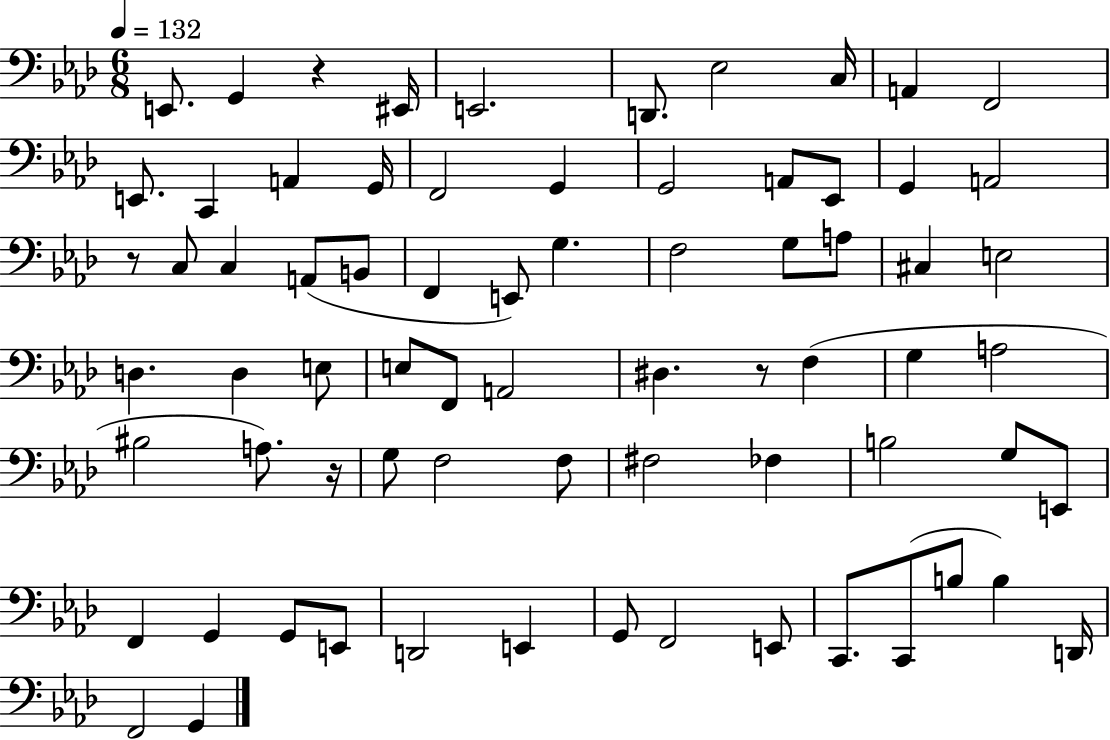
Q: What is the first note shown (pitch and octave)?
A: E2